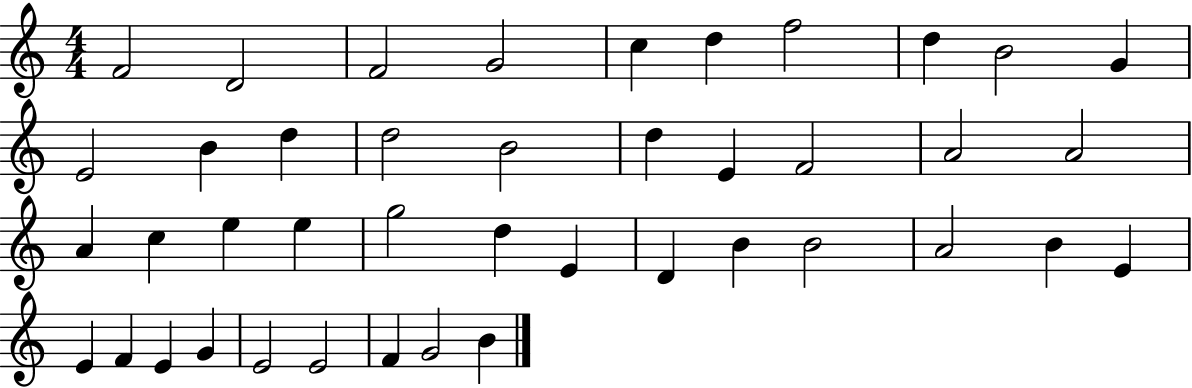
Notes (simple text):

F4/h D4/h F4/h G4/h C5/q D5/q F5/h D5/q B4/h G4/q E4/h B4/q D5/q D5/h B4/h D5/q E4/q F4/h A4/h A4/h A4/q C5/q E5/q E5/q G5/h D5/q E4/q D4/q B4/q B4/h A4/h B4/q E4/q E4/q F4/q E4/q G4/q E4/h E4/h F4/q G4/h B4/q